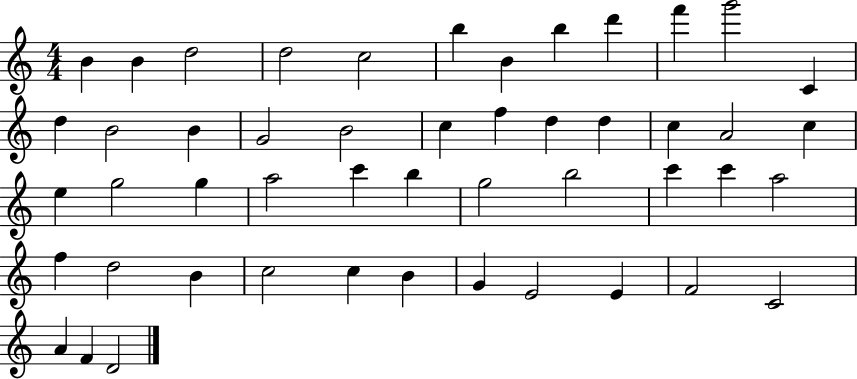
{
  \clef treble
  \numericTimeSignature
  \time 4/4
  \key c \major
  b'4 b'4 d''2 | d''2 c''2 | b''4 b'4 b''4 d'''4 | f'''4 g'''2 c'4 | \break d''4 b'2 b'4 | g'2 b'2 | c''4 f''4 d''4 d''4 | c''4 a'2 c''4 | \break e''4 g''2 g''4 | a''2 c'''4 b''4 | g''2 b''2 | c'''4 c'''4 a''2 | \break f''4 d''2 b'4 | c''2 c''4 b'4 | g'4 e'2 e'4 | f'2 c'2 | \break a'4 f'4 d'2 | \bar "|."
}